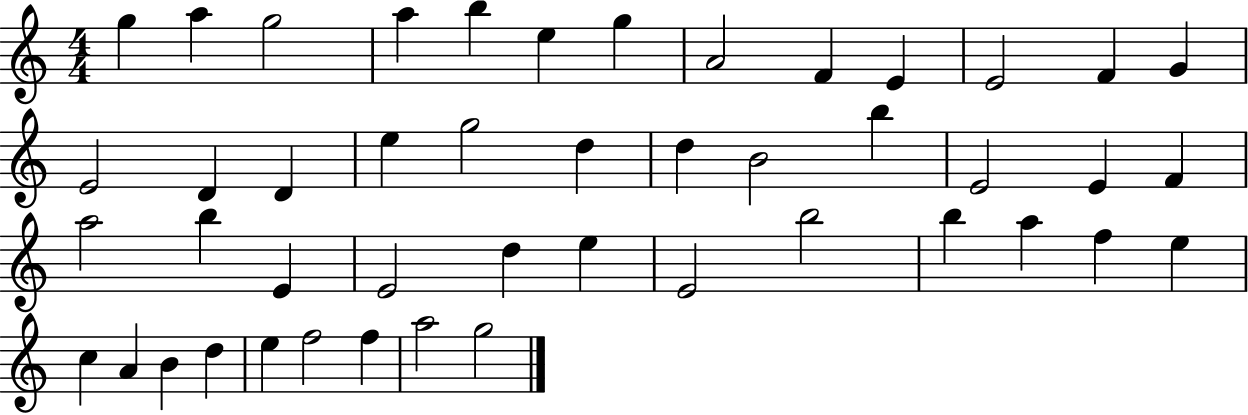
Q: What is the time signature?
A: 4/4